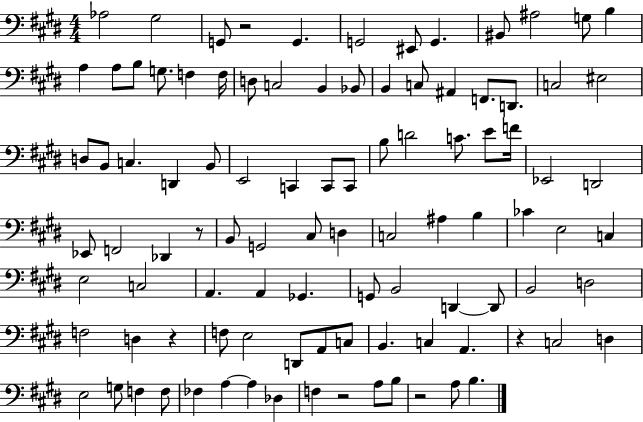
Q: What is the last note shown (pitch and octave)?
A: B3